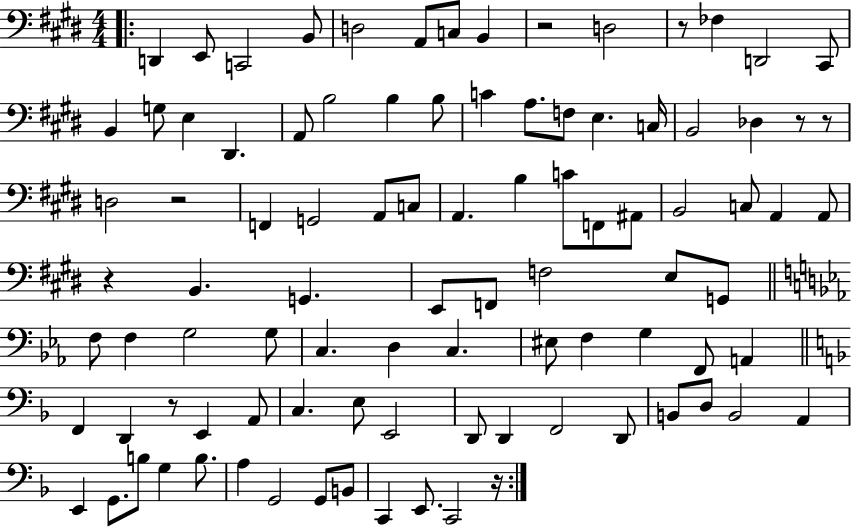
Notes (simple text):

D2/q E2/e C2/h B2/e D3/h A2/e C3/e B2/q R/h D3/h R/e Fb3/q D2/h C#2/e B2/q G3/e E3/q D#2/q. A2/e B3/h B3/q B3/e C4/q A3/e. F3/e E3/q. C3/s B2/h Db3/q R/e R/e D3/h R/h F2/q G2/h A2/e C3/e A2/q. B3/q C4/e F2/e A#2/e B2/h C3/e A2/q A2/e R/q B2/q. G2/q. E2/e F2/e F3/h E3/e G2/e F3/e F3/q G3/h G3/e C3/q. D3/q C3/q. E#3/e F3/q G3/q F2/e A2/q F2/q D2/q R/e E2/q A2/e C3/q. E3/e E2/h D2/e D2/q F2/h D2/e B2/e D3/e B2/h A2/q E2/q G2/e. B3/e G3/q B3/e. A3/q G2/h G2/e B2/e C2/q E2/e. C2/h R/s